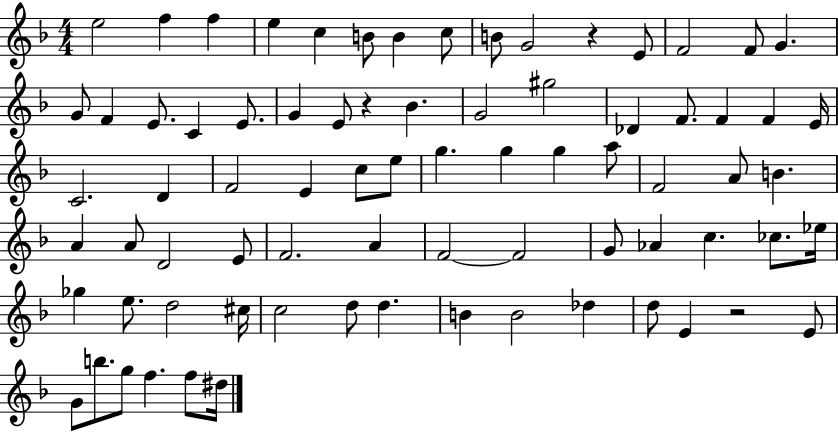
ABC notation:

X:1
T:
M:4/4
L:1/8
K:F
e4 f2 f2 | e2 c2 =B =B2 c | =B G4 z2 E | F4 F G3 |
G F2 E3/2 C2 E3/2 | G2 E z2 B3 | G4 ^g4 | _D2 F3/2 F2 F2 E/2 |
C6 D2 | F4 E2 c e | g3 g2 g2 a | F4 A =B3 |
A2 A D4 E | F6 A2 | F4- F4 | G _A2 c3 _c3/2 _e/2 |
_g2 e3/2 d4 ^c/2 | c4 d d3 | =B2 =B4 _d2 | d E2 z4 E |
G =b3/2 g f3 f ^d/2 |]